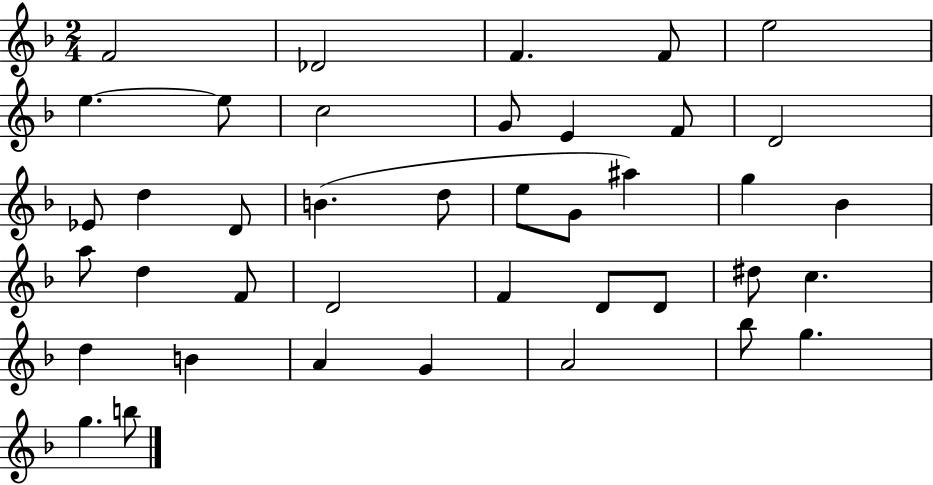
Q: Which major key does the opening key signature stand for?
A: F major